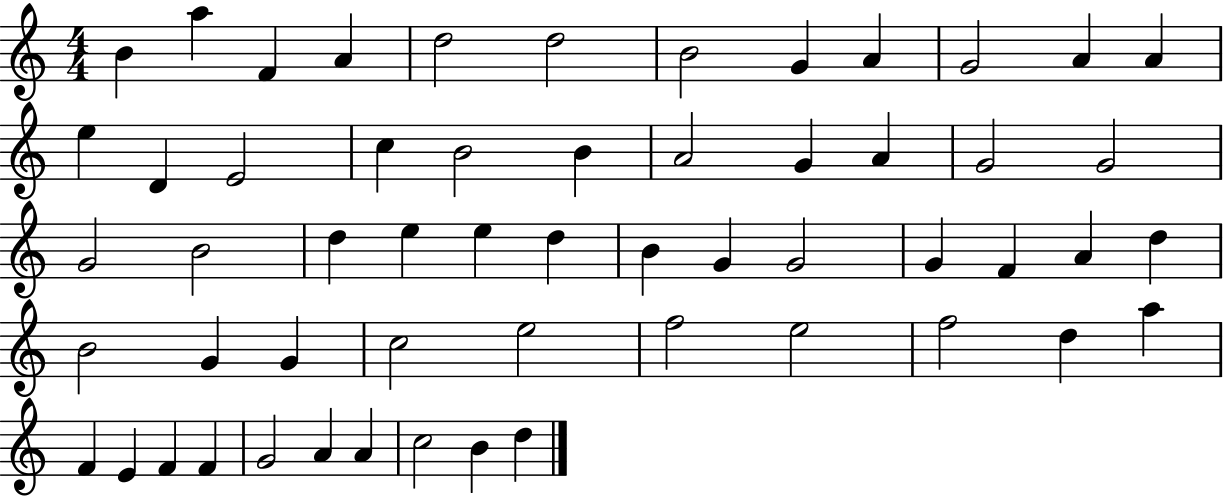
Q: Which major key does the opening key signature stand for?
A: C major